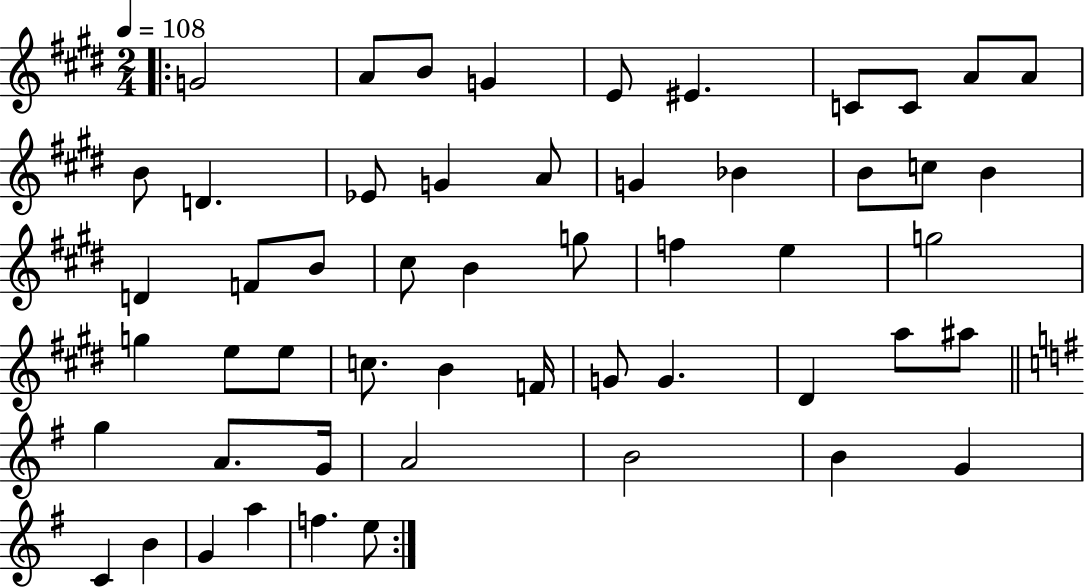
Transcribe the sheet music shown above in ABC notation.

X:1
T:
M:2/4
L:1/8
Q:1/4=108
K:E
|: =G4 | A B =G2 | E ^E3 | =C =C A A |
B =D3 | _E =G2 A | =G2 _B2 | B =c B2 |
=D2 =F B | c B2 =g | =f2 e2 | =g4 |
=g2 e e | =c3/2 B2 =F/2 | =G =G3 | D2 a ^a ||
K:Em
g2 A3/2 G/2 | A4 | B4 | B2 G2 |
C2 B2 | G2 a2 | =f3 e :|